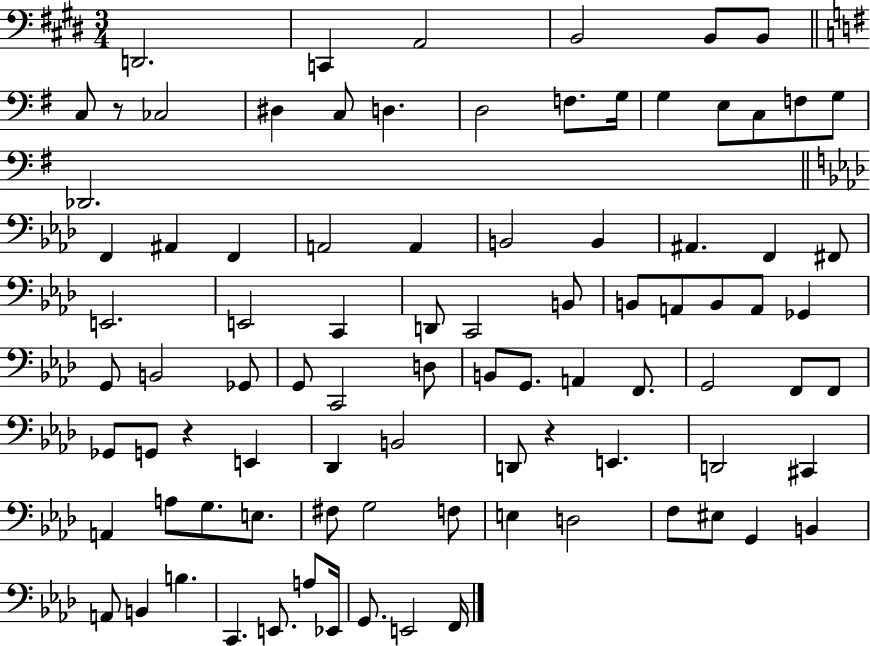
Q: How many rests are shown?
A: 3